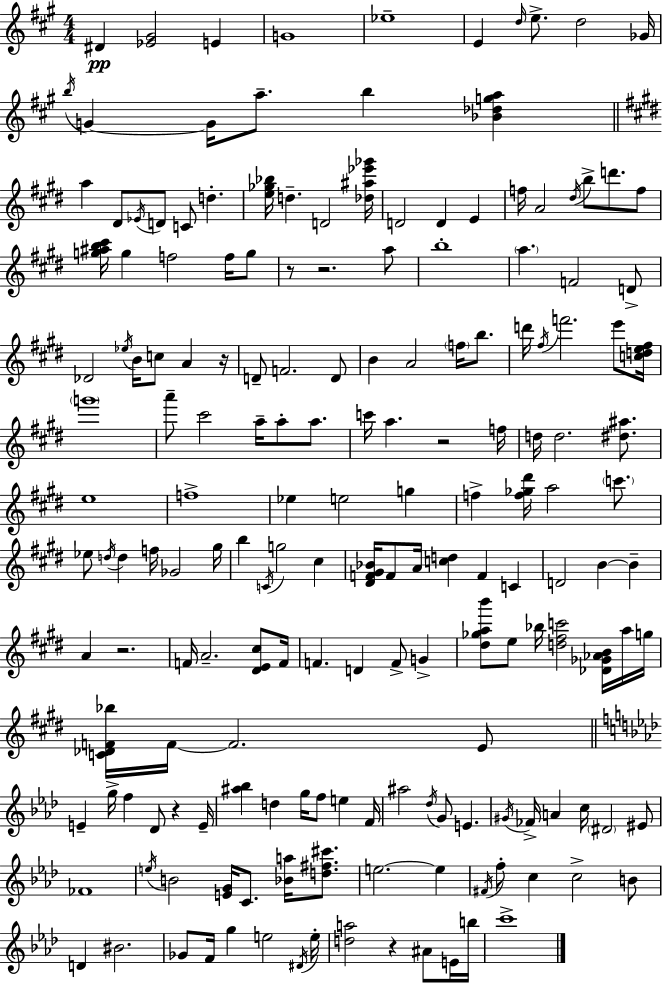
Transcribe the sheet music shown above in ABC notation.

X:1
T:
M:4/4
L:1/8
K:A
!pp!^D2 [_EG]4 =E2 | =G8 | !tenuto!_e8 | E2 {d/2} !accent!e3/2 d4 _G/2 |
{/b/2} =G2- =G/2 !tenuto!a3/2 b2 [_B_d=ga]2 ||
K:E
a2 D {/_E/2} =D =C .=d3 | [e_g_b]/2 !tenuto!=d3 =D4 [_d^a_e'_g']/2 | =D4 =D2 E2 | =f/2 A4 {/d/2} !accent!b =d'3/2 =f |
[=g^abc']/2 =g2 =f4 =f/2 =g | z z6 a | .b8 | a3 =F4 !accent!=D |
_D4 {/_e/2} B/2 =c A2 z/2 | !tenuto!=D =F6 =D | B2 A4 =f/2 b3/2 | =d'/2 {/f/2} =f'6 e' [=c=de^f]/2 |
=g'8 | !tenuto!a' c'4 !tenuto!a/2 .a a3/2 | =c'/2 a3 z4 =f/2 | =d/2 =d6 [^d^a]3/2 |
e8 | !accent!=f8 | _e2 =e4 =g2 | !accent!=f2 [=f_gd']/2 a4 =c'3/2 |
_e {/=d/2} =d2 =f/2 _G4 ^g/2 | b2 {/=C/2} =g4 ^c2 | [D=FG_B]/2 =F A/2 [=c=d]2 =F2 =C2 | =D4 B2- !tenuto!B2 |
A2 z6 | =F/2 !tenuto!A6 [DEc] =F/2 | =F3 =D2 !accent!=F !accent!=G2 | [d_gab'] e _b/2 [=df=c']4 [_D_G_A=B]/2 =a/2 =g/2 |
[=C_D=F_b]/2 =F/2- =F6 E ||
K:Ab
!tenuto!=E2 !accent!g/2 f2 D z2 !tenuto!=E/2 | [^ab]2 =d2 g/2 f =e2 F/2 | ^a4 {/d/2} G =E3 | {/^G/2} !accent!_F/2 =A2 c/2 ^D4 ^E |
_F8 | {/=e/2} =B4 [=EG]/2 C3/2 [_B=a]/2 [=d^f^c']3/2 | =e6- =e2 | {/^F/2} .=f c2 !accent!c4 =B |
=D2 ^B6 | _G F/2 =g2 =e4 {/^D/2} .=e/2 | [=d=a]4 z2 ^A =E/2 =b/2 | !accent!c'8 |]